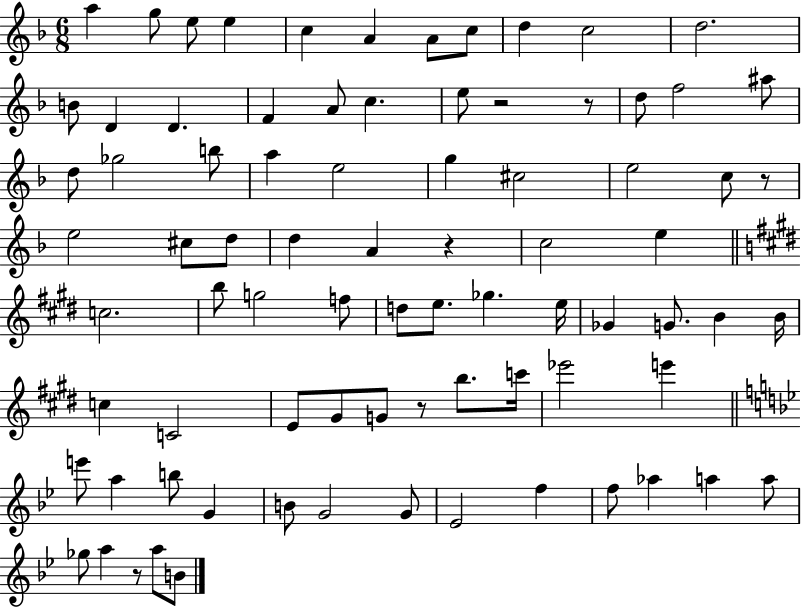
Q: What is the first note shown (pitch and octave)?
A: A5